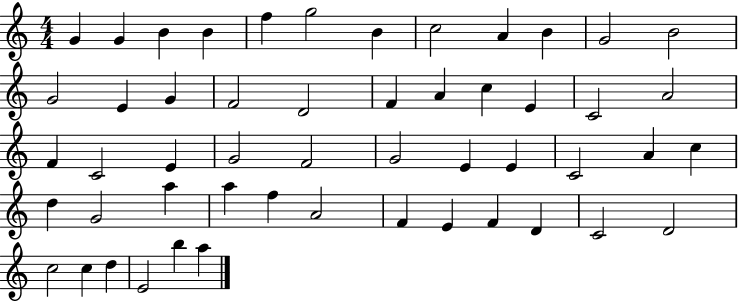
{
  \clef treble
  \numericTimeSignature
  \time 4/4
  \key c \major
  g'4 g'4 b'4 b'4 | f''4 g''2 b'4 | c''2 a'4 b'4 | g'2 b'2 | \break g'2 e'4 g'4 | f'2 d'2 | f'4 a'4 c''4 e'4 | c'2 a'2 | \break f'4 c'2 e'4 | g'2 f'2 | g'2 e'4 e'4 | c'2 a'4 c''4 | \break d''4 g'2 a''4 | a''4 f''4 a'2 | f'4 e'4 f'4 d'4 | c'2 d'2 | \break c''2 c''4 d''4 | e'2 b''4 a''4 | \bar "|."
}